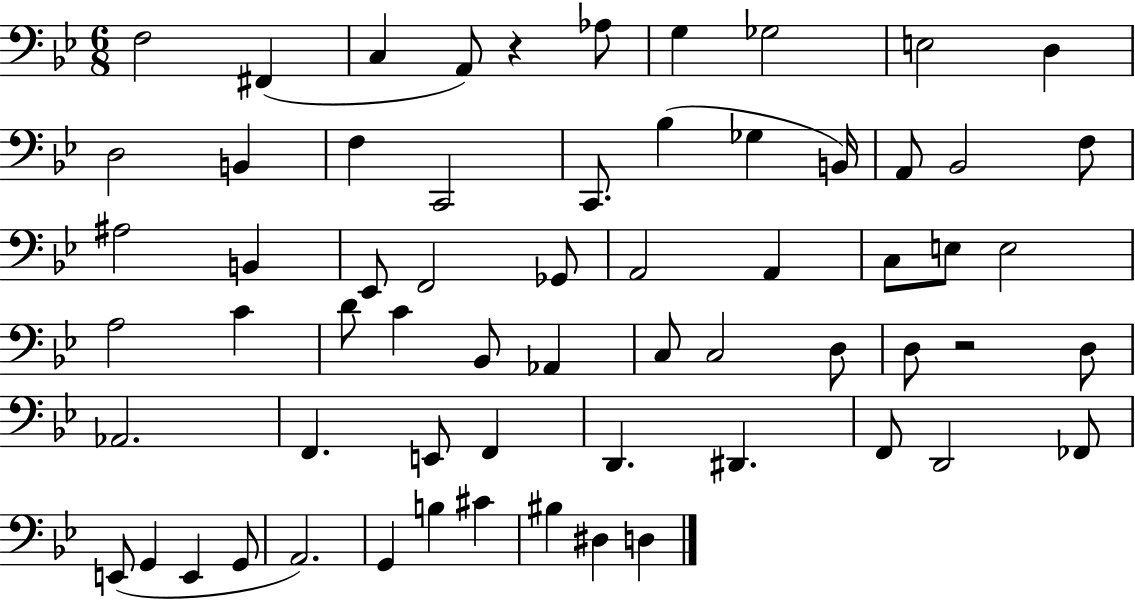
X:1
T:
M:6/8
L:1/8
K:Bb clef=bass
F,4 (^F,,2 | C,2 A,,) z2 _A, | G,2 _G,4 | =E,4 D,2 |
D,4 =B,,2 | F,2 C,,4 | C,,3/2 (B,2 _G,2 =B,,/2) | A,, B,,4 F, |
^A,4 =B,,2 | E,, F,,4 _G,, | A,,4 A,,2 | C, =E, =E,4 |
A,4 C2 | D C2 B,, _A,,2 | C, C,4 D, | D, z4 D, |
_A,,6 | F,,3 =E,, F,,2 | D,,3 ^D,,3 | F,, D,,4 _F,, |
(=E,, G,,2 =E,,2 G,, | A,,6) | G,,2 =B,2 ^C2 | ^B,2 ^D,2 =D,2 |]